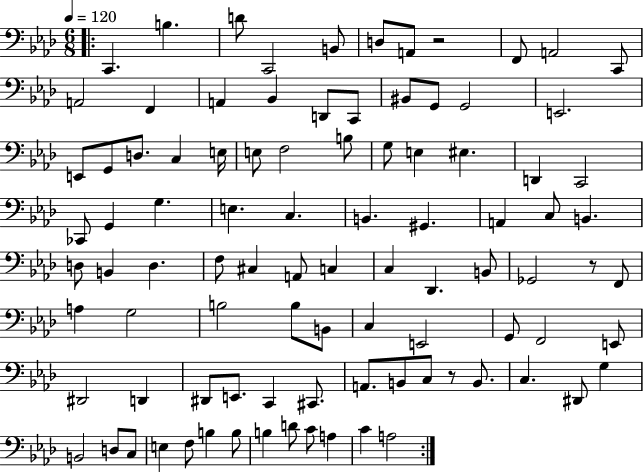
X:1
T:
M:6/8
L:1/8
Q:1/4=120
K:Ab clef=bass
|: C,,3 =B,3 | =D C,,4 =B,, | =D, =A,, z4 | F,, =A,,4 C,, |
=A,,4 F,,2 | =A,,2 B,,2 =D,, C,, | ^B,, G,, G,,4 | =E,,6 |
=E,, G,, =D,3/2 C,2 =E,/2 | =E, F,4 =B, | G, =E,2 ^E,3 | =D,,2 C,,4 |
_C,, G,,2 G,3 | =E,3 C,3 | =B,,3 ^G,,3 | =A,,2 C, =B,,3 |
=D, =B,,2 =D,3 | F, ^C,2 =A,, =C,2 | C,2 D,,3 =B,, | _G,,4 z F,, |
=A,2 G,4 | =B,4 =B, =B,, | C,2 =E,,4 | G,, F,,4 =E,, |
^D,,4 =D,,2 | ^D,, =E,,3/2 C,,2 ^C,,3/2 | =A,,3/2 =B,, C, z =B,,3/2 | C,3 ^D,, G,2 |
=B,,4 =D, C, | =E,2 F, =B,2 =B, | =B,2 =D C =A,2 | C2 =A,4 :|